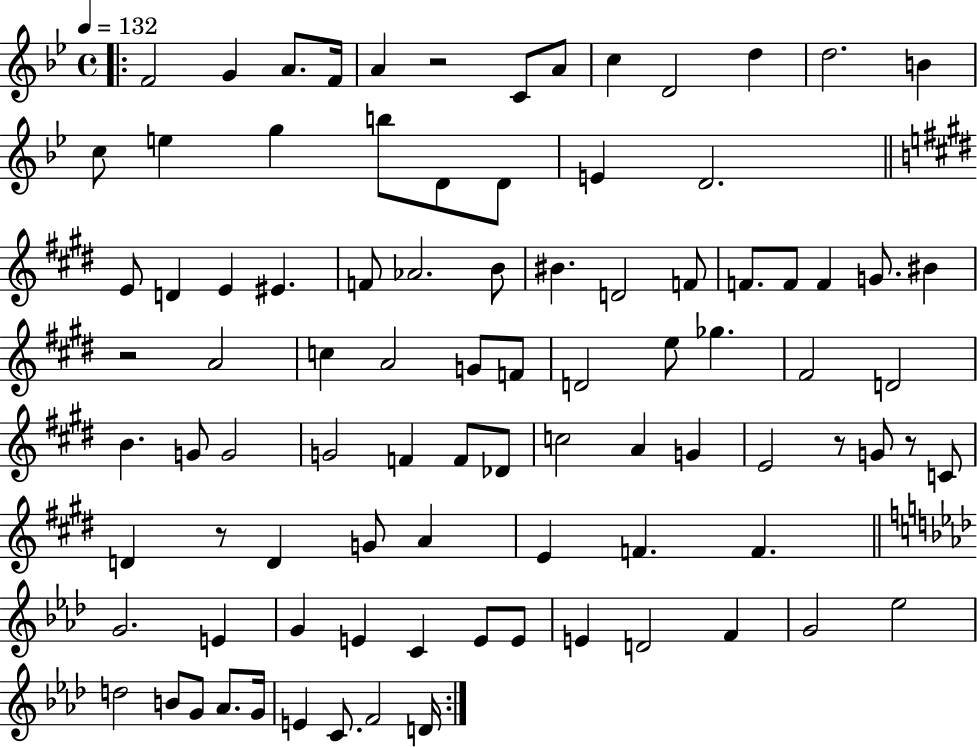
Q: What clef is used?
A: treble